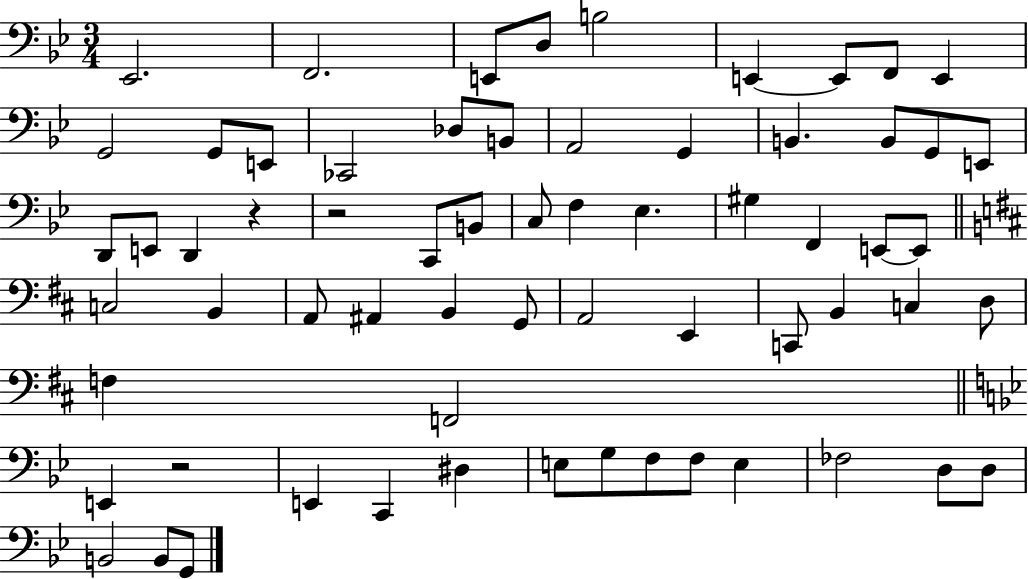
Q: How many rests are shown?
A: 3